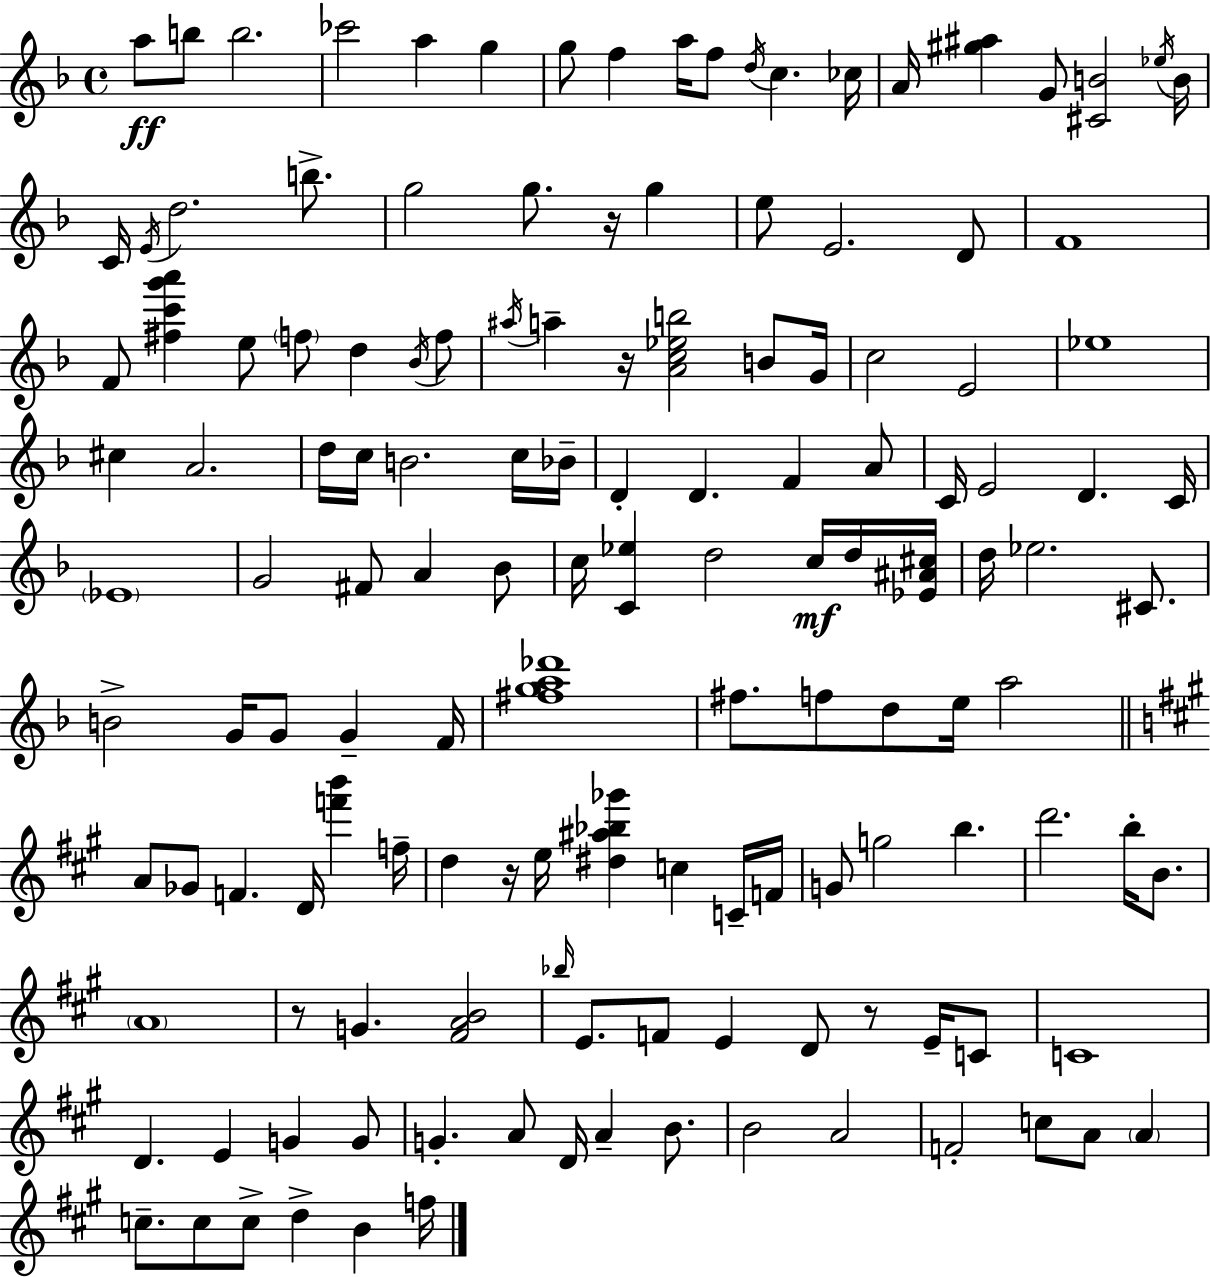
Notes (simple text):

A5/e B5/e B5/h. Cb6/h A5/q G5/q G5/e F5/q A5/s F5/e {D5/s} C5/q. Cb5/s A4/s [G#5,A#5]/q G4/e [C#4,B4]/h {Eb5/s} B4/s C4/s {E4/s} D5/h. B5/e. G5/h G5/e. R/s G5/q E5/e E4/h. D4/e F4/w F4/e [F#5,C6,G6,A6]/q E5/e F5/e D5/q {Bb4/s} F5/e {A#5/s} A5/q R/s [A4,C5,Eb5,B5]/h B4/e G4/s C5/h E4/h Eb5/w C#5/q A4/h. D5/s C5/s B4/h. C5/s Bb4/s D4/q D4/q. F4/q A4/e C4/s E4/h D4/q. C4/s Eb4/w G4/h F#4/e A4/q Bb4/e C5/s [C4,Eb5]/q D5/h C5/s D5/s [Eb4,A#4,C#5]/s D5/s Eb5/h. C#4/e. B4/h G4/s G4/e G4/q F4/s [F#5,G5,A5,Db6]/w F#5/e. F5/e D5/e E5/s A5/h A4/e Gb4/e F4/q. D4/s [F6,B6]/q F5/s D5/q R/s E5/s [D#5,A#5,Bb5,Gb6]/q C5/q C4/s F4/s G4/e G5/h B5/q. D6/h. B5/s B4/e. A4/w R/e G4/q. [F#4,A4,B4]/h {Bb5/s} E4/e. F4/e E4/q D4/e R/e E4/s C4/e C4/w D4/q. E4/q G4/q G4/e G4/q. A4/e D4/s A4/q B4/e. B4/h A4/h F4/h C5/e A4/e A4/q C5/e. C5/e C5/e D5/q B4/q F5/s